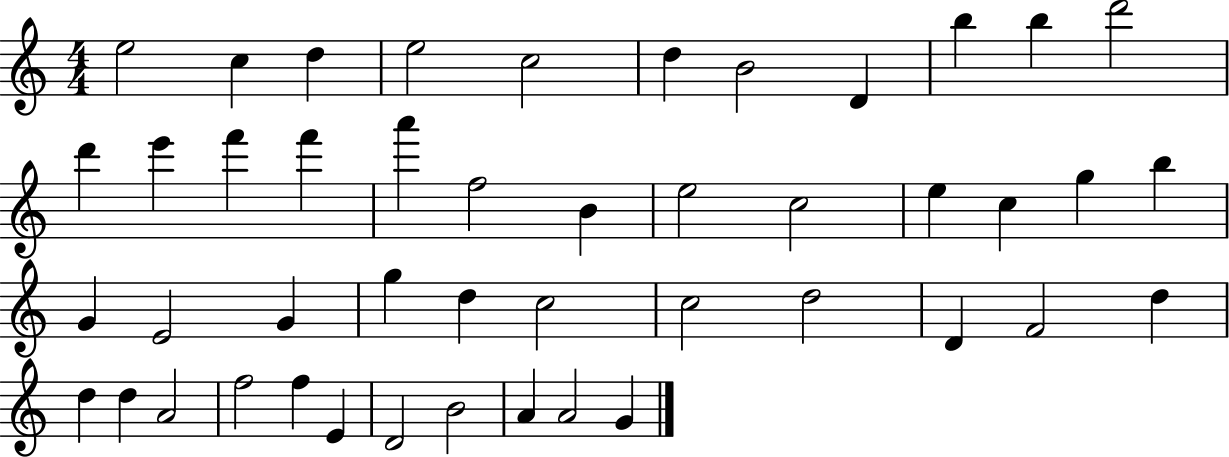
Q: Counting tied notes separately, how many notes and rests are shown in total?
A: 46